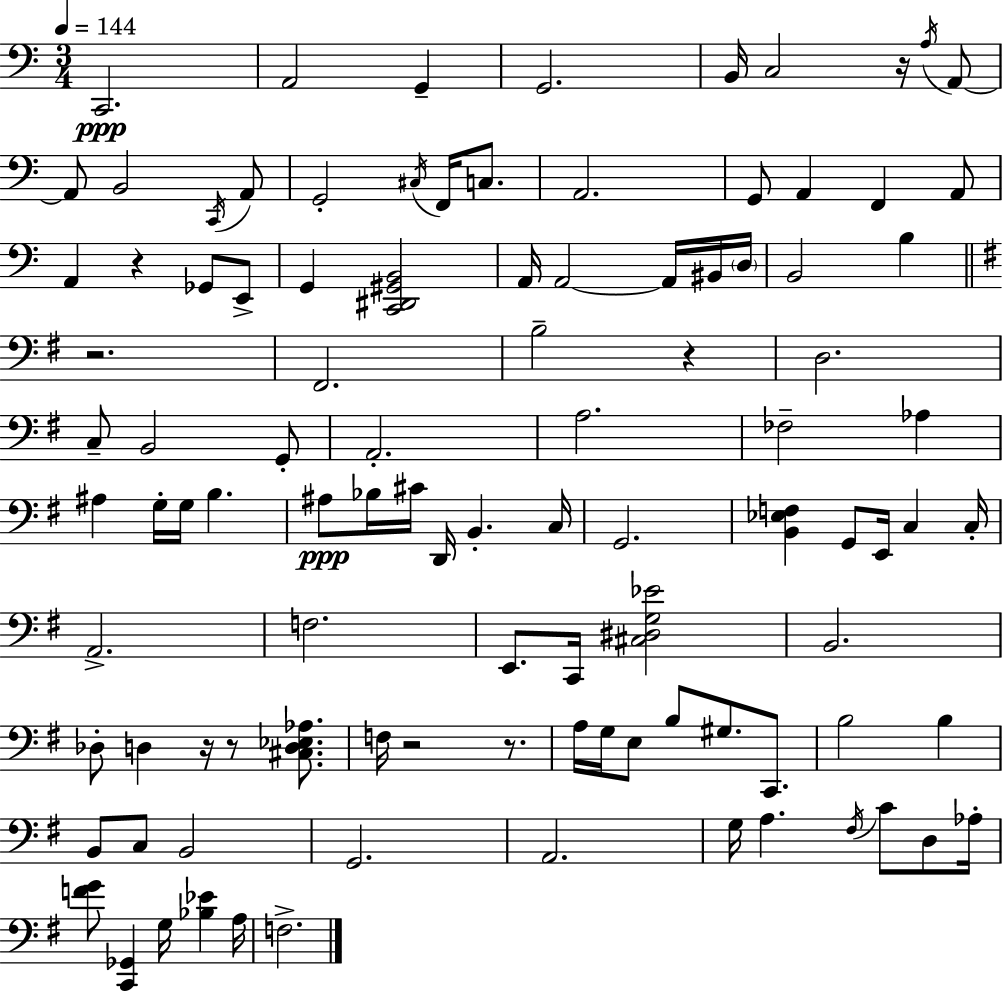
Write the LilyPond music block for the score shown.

{
  \clef bass
  \numericTimeSignature
  \time 3/4
  \key a \minor
  \tempo 4 = 144
  c,2.\ppp | a,2 g,4-- | g,2. | b,16 c2 r16 \acciaccatura { a16 } a,8~ | \break a,8 b,2 \acciaccatura { c,16 } a,8 | g,2-. \acciaccatura { cis16 } f,16 c8. | a,2. | g,8 a,4 f,4 a,8 | \break a,4 r4 ges,8 e,8-> | g,4 <c, dis, gis, b,>2 | a,16 a,2~ a,16 bis,16 \parenthesize d16 | b,2 b4 | \break \bar "||" \break \key g \major r2. | fis,2. | b2-- r4 | d2. | \break c8-- b,2 g,8-. | a,2.-. | a2. | fes2-- aes4 | \break ais4 g16-. g16 b4. | ais8\ppp bes16 cis'16 d,16 b,4.-. c16 | g,2. | <b, ees f>4 g,8 e,16 c4 c16-. | \break a,2.-> | f2. | e,8. c,16 <cis dis g ees'>2 | b,2. | \break des8-. d4 r16 r8 <cis d ees aes>8. | f16 r2 r8. | a16 g16 e8 b8 gis8. c,8. | b2 b4 | \break b,8 c8 b,2 | g,2. | a,2. | g16 a4. \acciaccatura { fis16 } c'8 d8 aes16-. | \break <f' g'>8 <c, ges,>4 g16 <bes ees'>4 a16 | f2.-> | \bar "|."
}